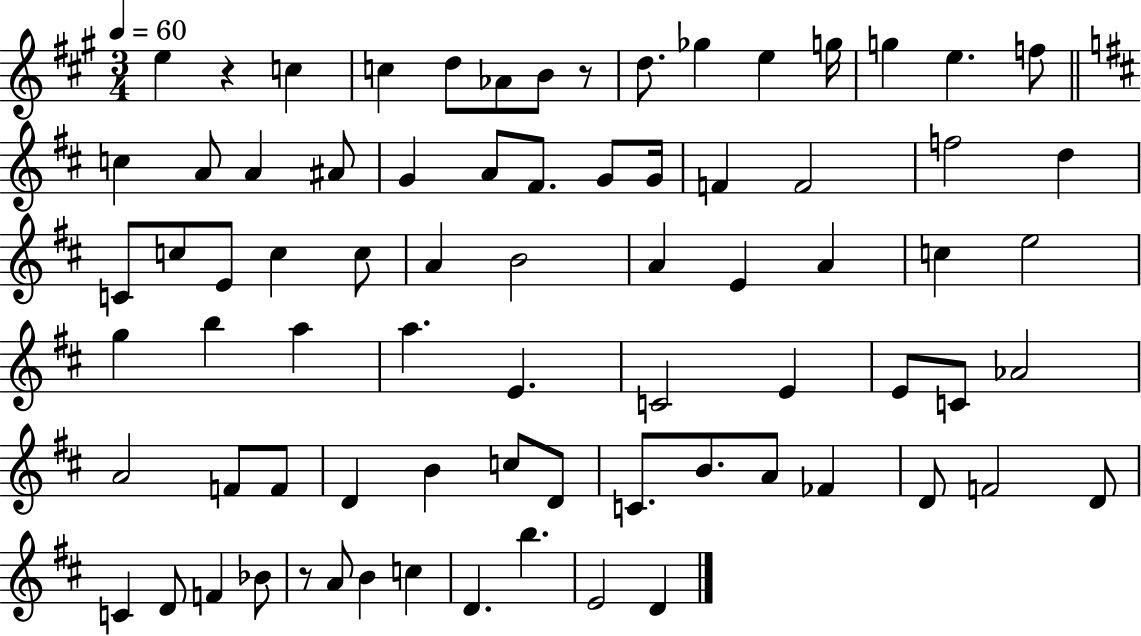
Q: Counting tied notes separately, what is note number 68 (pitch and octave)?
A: B4